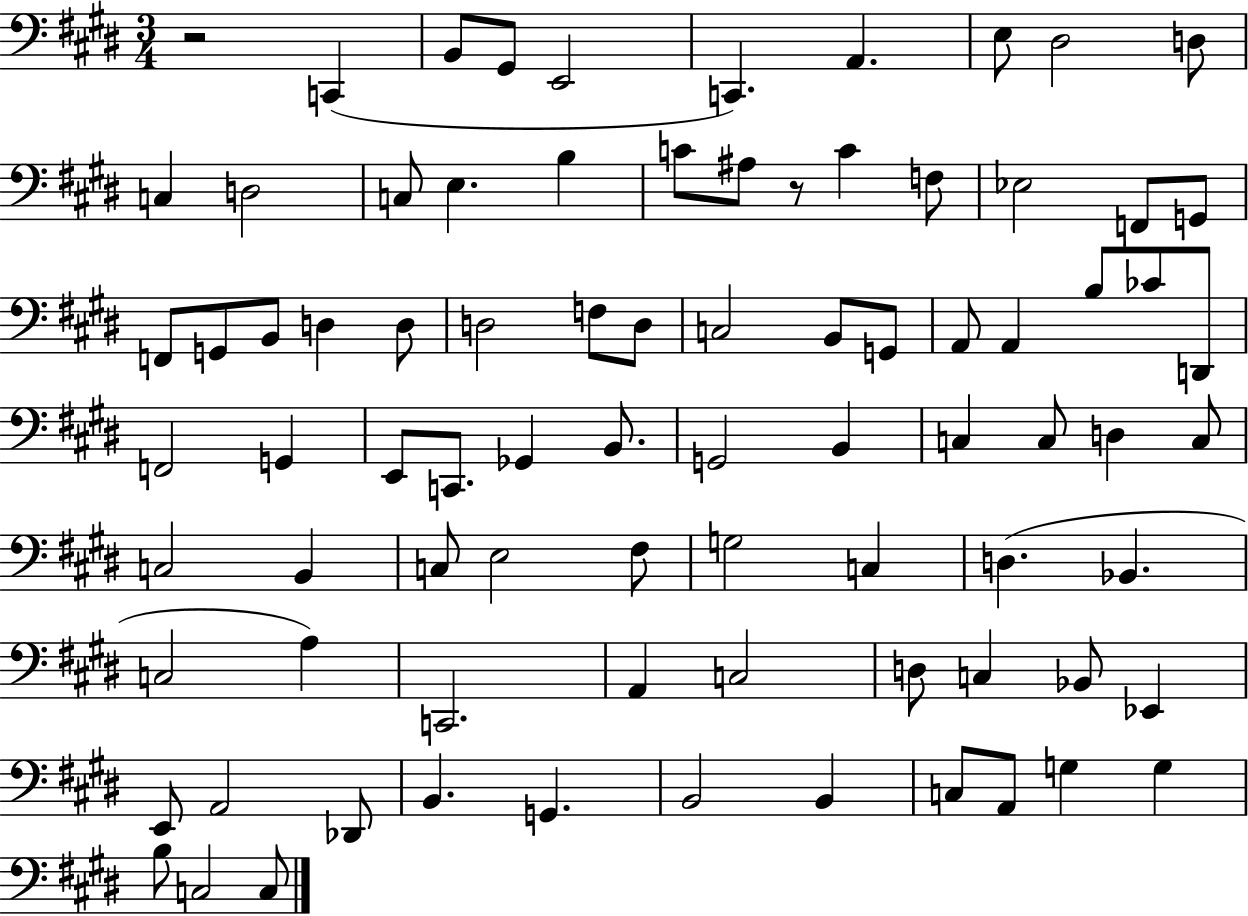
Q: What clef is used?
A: bass